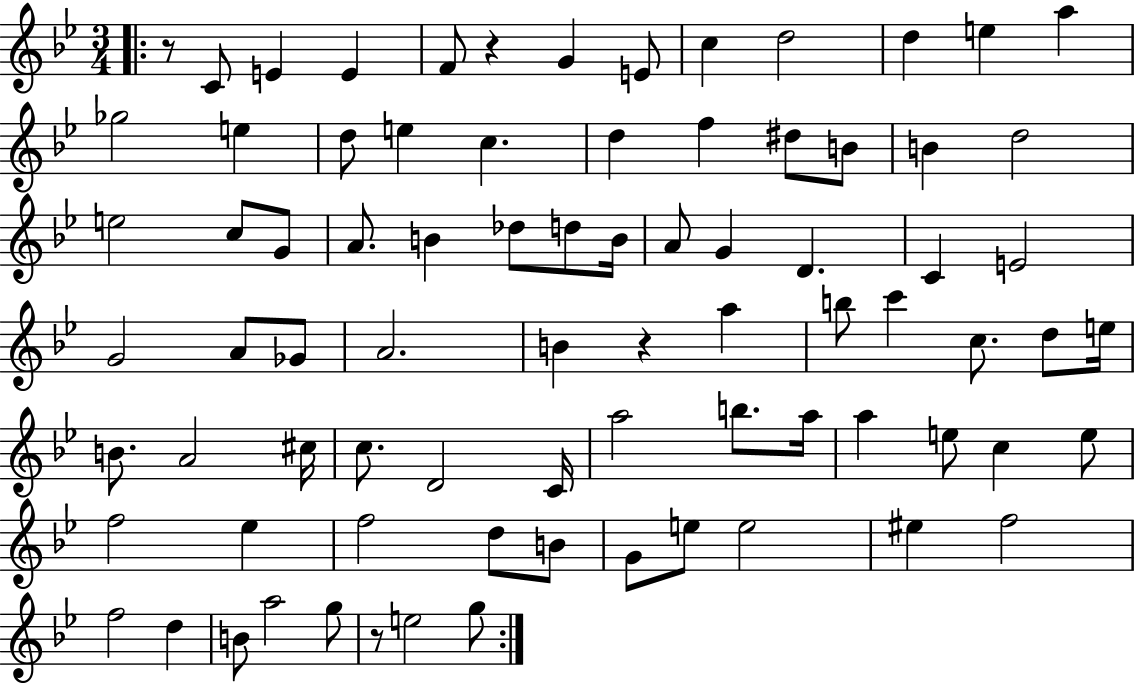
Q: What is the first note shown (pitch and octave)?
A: C4